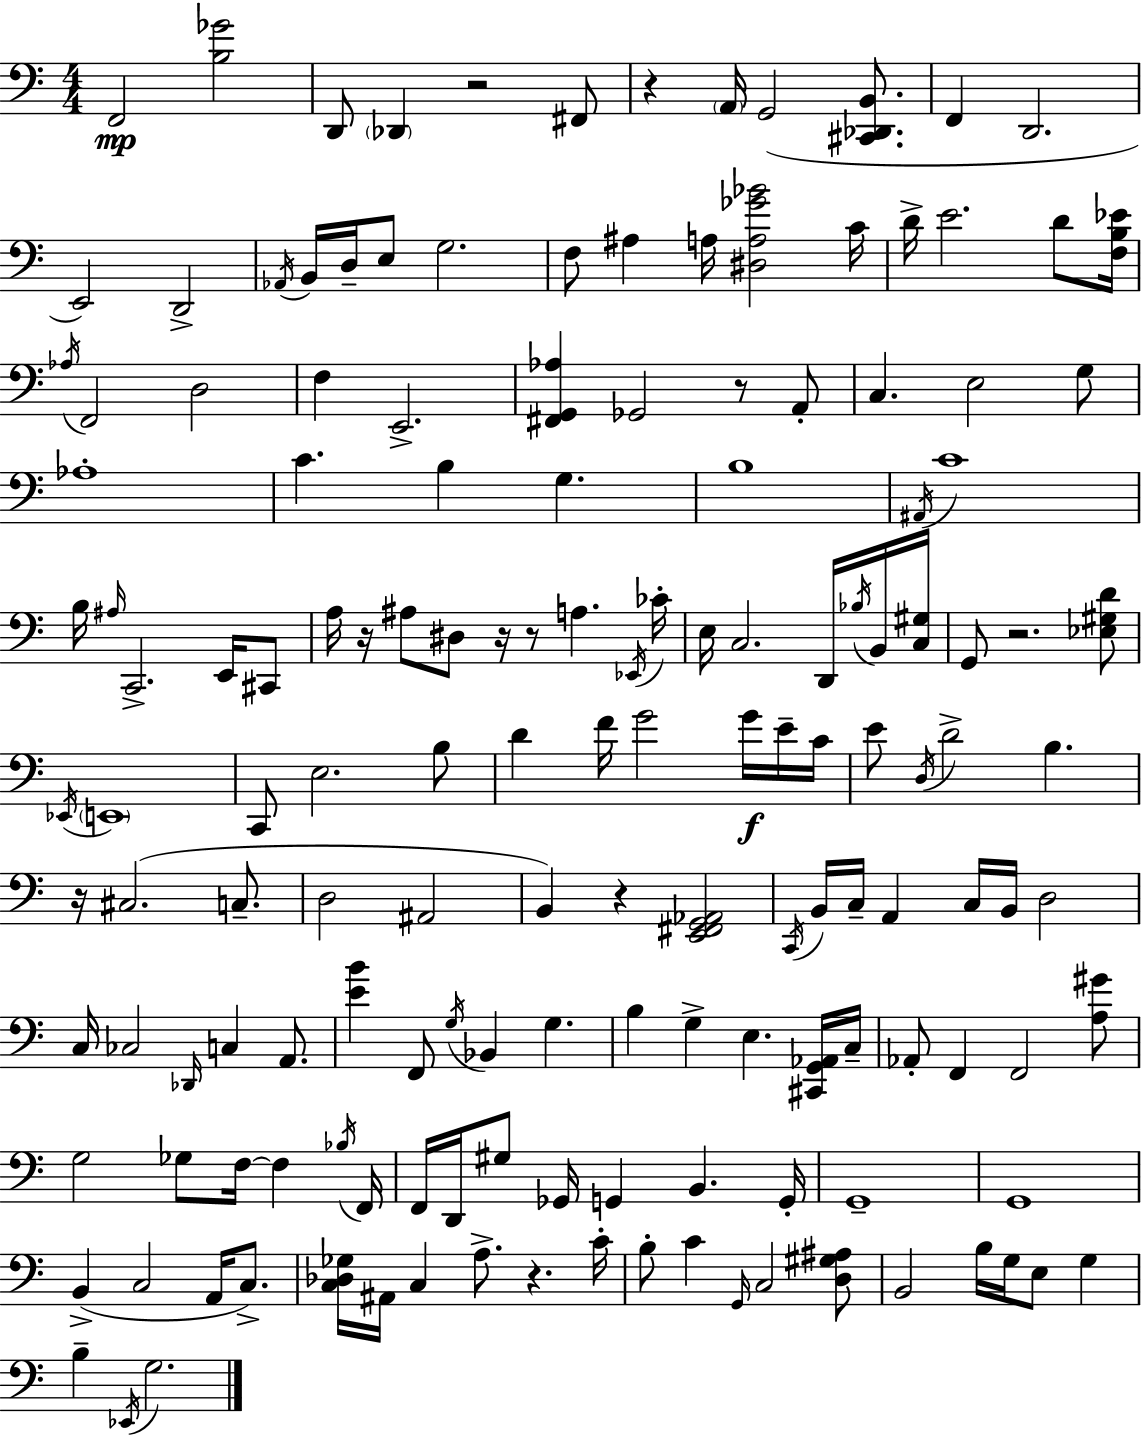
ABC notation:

X:1
T:
M:4/4
L:1/8
K:C clef=bass
!mp!F,,4 [B,_G]4 | D,, _D,,2 z4 ^F,, | z2 A,,/2 (G,,4 [^C,,_D,,B,,]3/2 | F,,2 D,,6 |
E,,4) !accent!D,,4 | {/_A,,/2} B,,/2 !tenuto!D,/2 E, G,6 | F, ^A,2 =A,/2 [^D,=A,_G_B]4 C/2 | !accent!D/2 E6 D [F,B,_E]/2 |
{/_A,/2} F,,4 D,4 | F,2 !accent!E,,6 | [^F,,G,,_A,]2 _G,,4 z .=A,, | C,3 E,4 G, |
._A,8 | C3 B,2 G,3 | B,8 | {/^A,,/2} C8 |
B,/2 {^A,/2} !accent!C,,6 E,,/2 ^C,, | A,/2 z/2 ^A, ^D, z/2 z =A,3 {/_E,,/2} ._C/2 | E,/2 C,6 D,,/2 {/_B,/2} =B,,/2 [C,^G,]/2 | G,, z6 [_E,^G,D] |
{/_E,,/2} =E,,8 | C,, E,6 B, | D2 F/2 G4 !f!G/2 !tenuto!E/2 C/2 | E {/D,/2} !accent!D4 B,3 |
z/2 (^C,6 !tenuto!=C,3/2 | D,4 ^A,,4 | B,,2) z2 [E,,^F,,G,,_A,,]4 | {/C,,/2} B,,/2 !tenuto!C,/2 A,,2 C,/2 B,,/2 D,4 |
C,/2 _C,4 {_D,,/2} =C,2 A,,3/2 | [EB]2 F,, {/G,/2} _B,,2 G,3 | B,2 !accent!G,2 E,3 [^C,,G,,_A,,]/2 !tenuto!=C,/2 | ._A,, F,,2 F,,4 [=A,^G] |
G,4 _G, F,/2- F,2 {/_B,/2} F,,/2 | F,,/2 D,,/2 ^G, _G,,/2 =G,,2 B,,3 .=G,,/2 | !tenuto!G,,8 | G,,8 |
(!accent!B,,2 C,4 A,,/2 !accent!C,3/2) | [C,_D,_G,]/2 ^A,,/2 C,2 !accent!=A,3/2 z3 .C/2 | .B, C2 {G,,/2} C,4 [D,^G,^A,] | B,,4 B,/2 G,/2 E, G,2 |
!tenuto!B,2 {/_E,,/2} G,6 |]